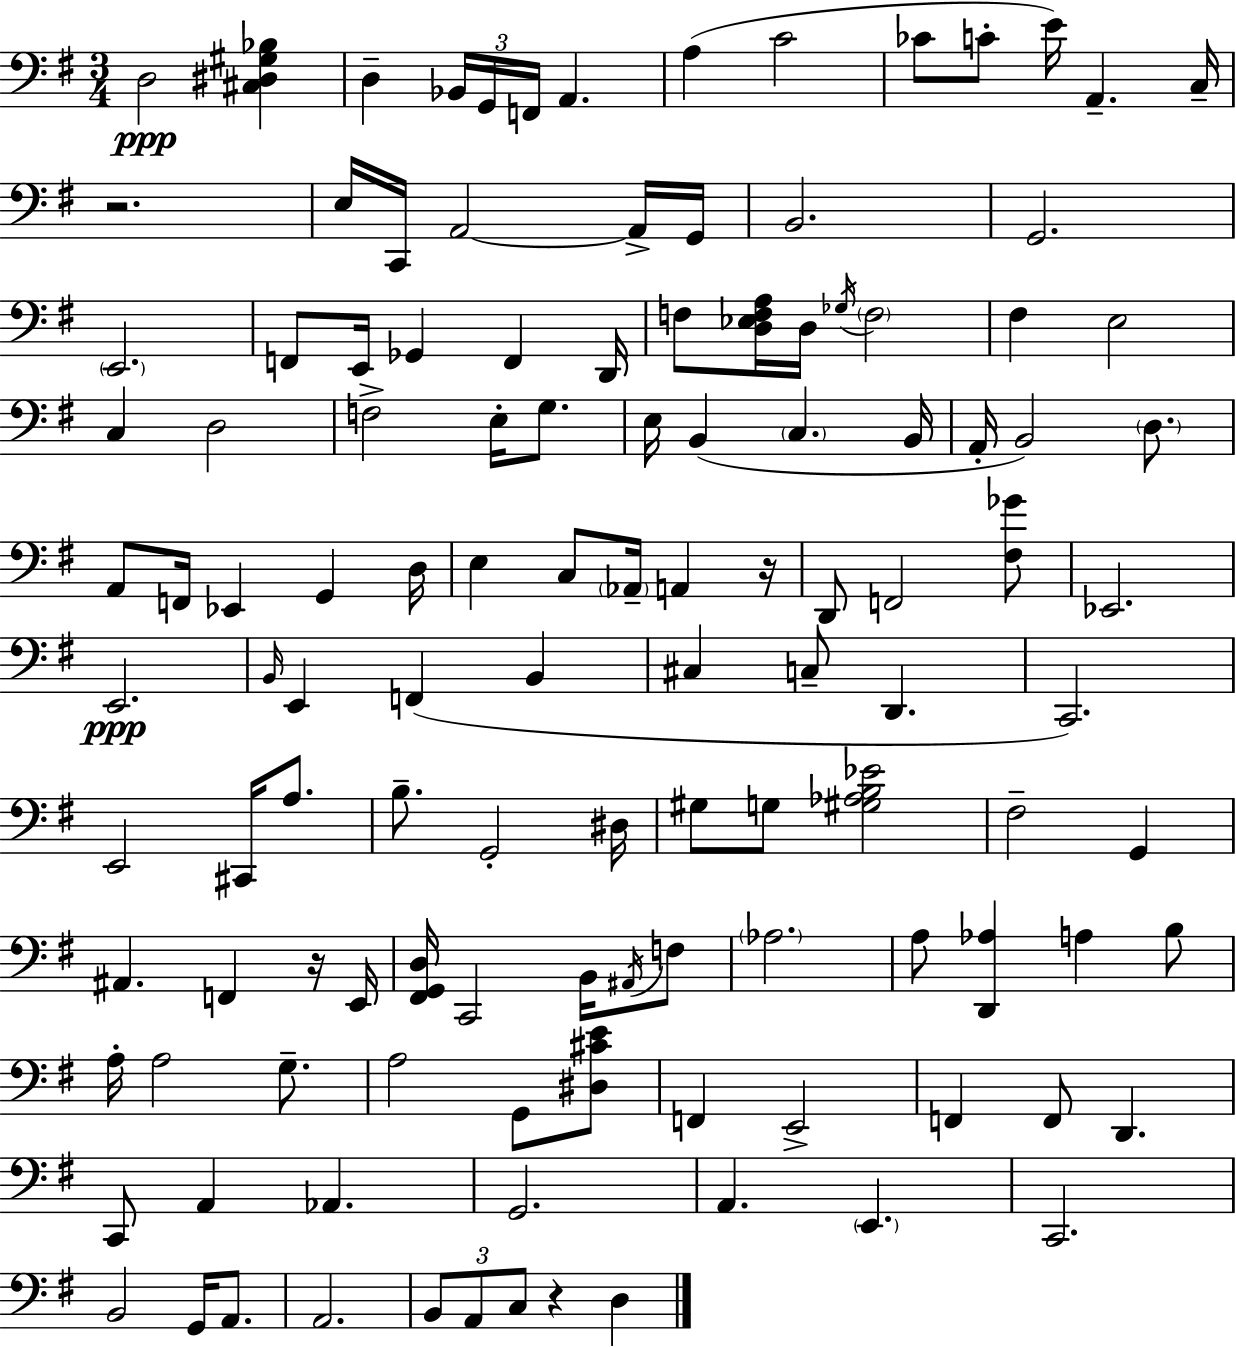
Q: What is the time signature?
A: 3/4